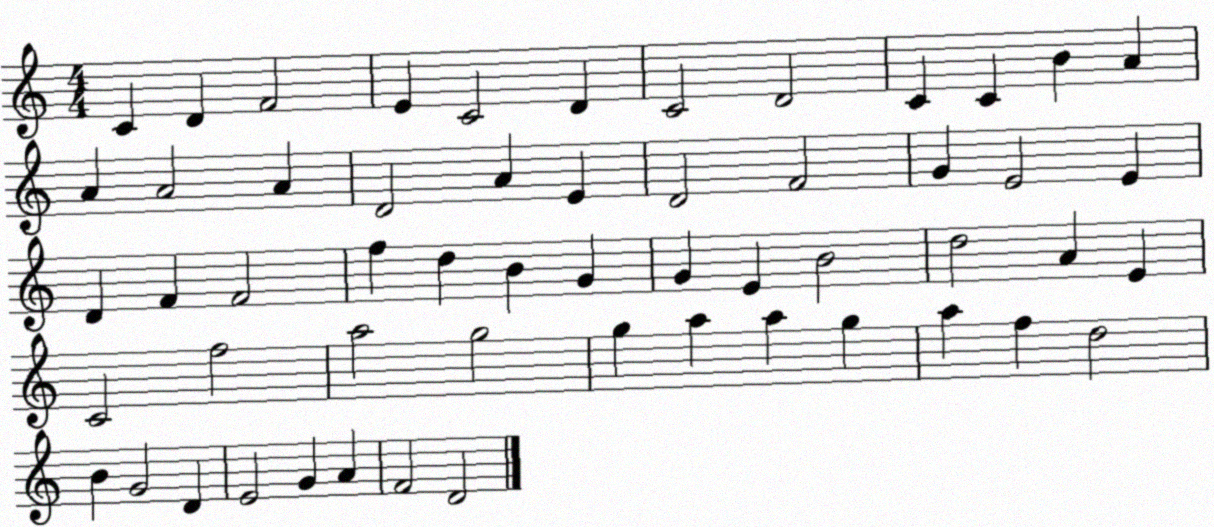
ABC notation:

X:1
T:
M:4/4
L:1/8
K:C
C2 D2 F4 | E2 C4 D2 | C4 D4 | C2 C2 B2 A2 |
A2 A4 A2 | D4 A2 E2 | D4 F4 | G2 E4 E2 |
D2 F2 F4 | f2 d2 B2 G2 | G2 E2 B4 | d4 A2 E2 |
C4 f4 | a4 g4 | g2 a2 a2 g2 | a2 f2 d4 |
B2 G4 D2 | E4 G2 A2 | F4 D4 |]